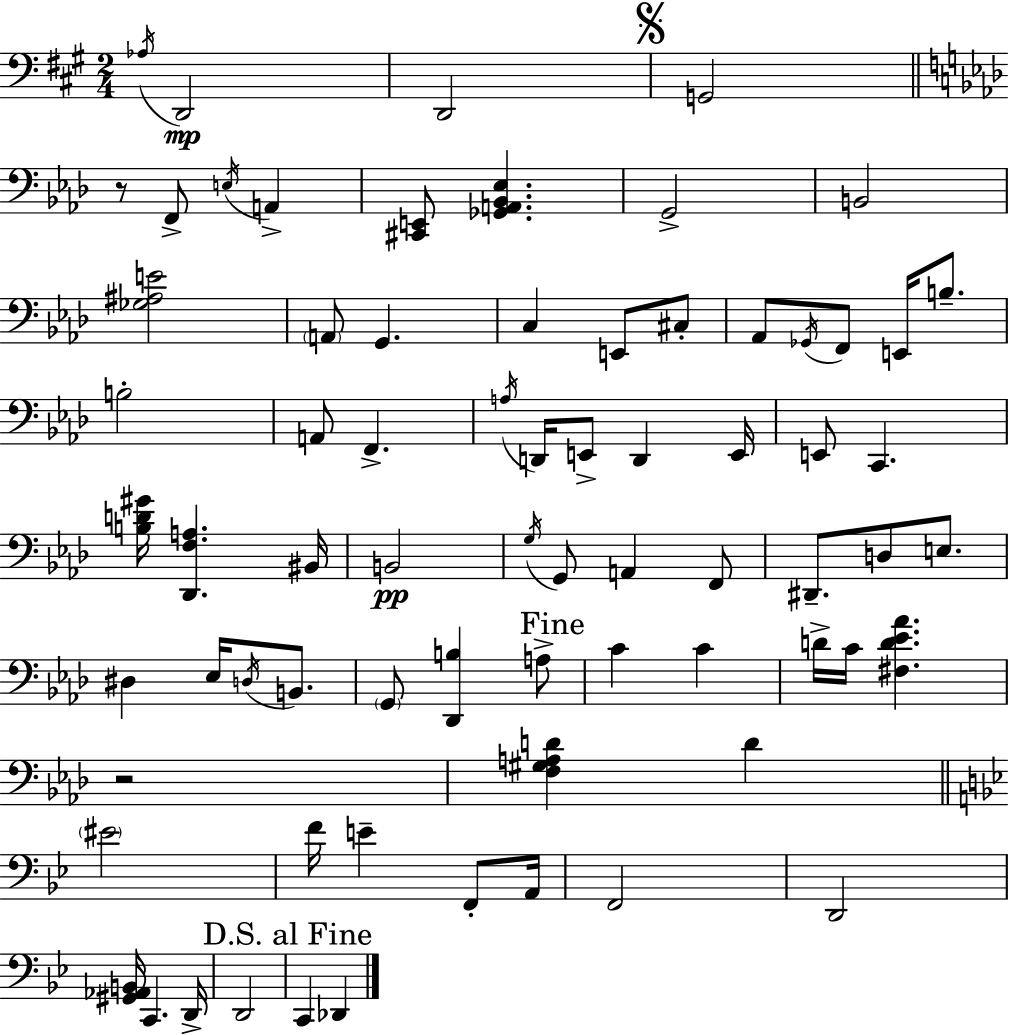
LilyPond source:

{
  \clef bass
  \numericTimeSignature
  \time 2/4
  \key a \major
  \acciaccatura { aes16 }\mp d,2 | d,2 | \mark \markup { \musicglyph "scripts.segno" } g,2 | \bar "||" \break \key f \minor r8 f,8-> \acciaccatura { e16 } a,4-> | <cis, e,>8 <ges, a, bes, ees>4. | g,2-> | b,2 | \break <ges ais e'>2 | \parenthesize a,8 g,4. | c4 e,8 cis8-. | aes,8 \acciaccatura { ges,16 } f,8 e,16 b8.-- | \break b2-. | a,8 f,4.-> | \acciaccatura { a16 } d,16 e,8-> d,4 e,16 | e,8 c,4. | \break <b d' gis'>16 <des, f a>4. bis,16 | b,2\pp | \acciaccatura { g16 } g,8 a,4 f,8 | dis,8.-- d8 e8. | \break dis4 ees16 \acciaccatura { d16 } b,8. | \parenthesize g,8 <des, b>4 a8-> | \once \override Score.RehearsalMark.break-visibility = #begin-of-line-invisible \once \override Score.RehearsalMark.self-alignment-X = #RIGHT \mark "Fine" c'4 c'4 | d'16-> c'16 <fis d' ees' aes'>4. | \break r2 | <f gis a d'>4 d'4 | \bar "||" \break \key bes \major \parenthesize eis'2 | f'16 e'4-- f,8-. a,16 | f,2 | d,2 | \break <gis, aes, b,>16 c,4. d,16-> | d,2 | c,4 des,4 | \once \override Score.RehearsalMark.break-visibility = #begin-of-line-invisible \once \override Score.RehearsalMark.self-alignment-X = #RIGHT \mark "D.S. al Fine" \bar "|."
}